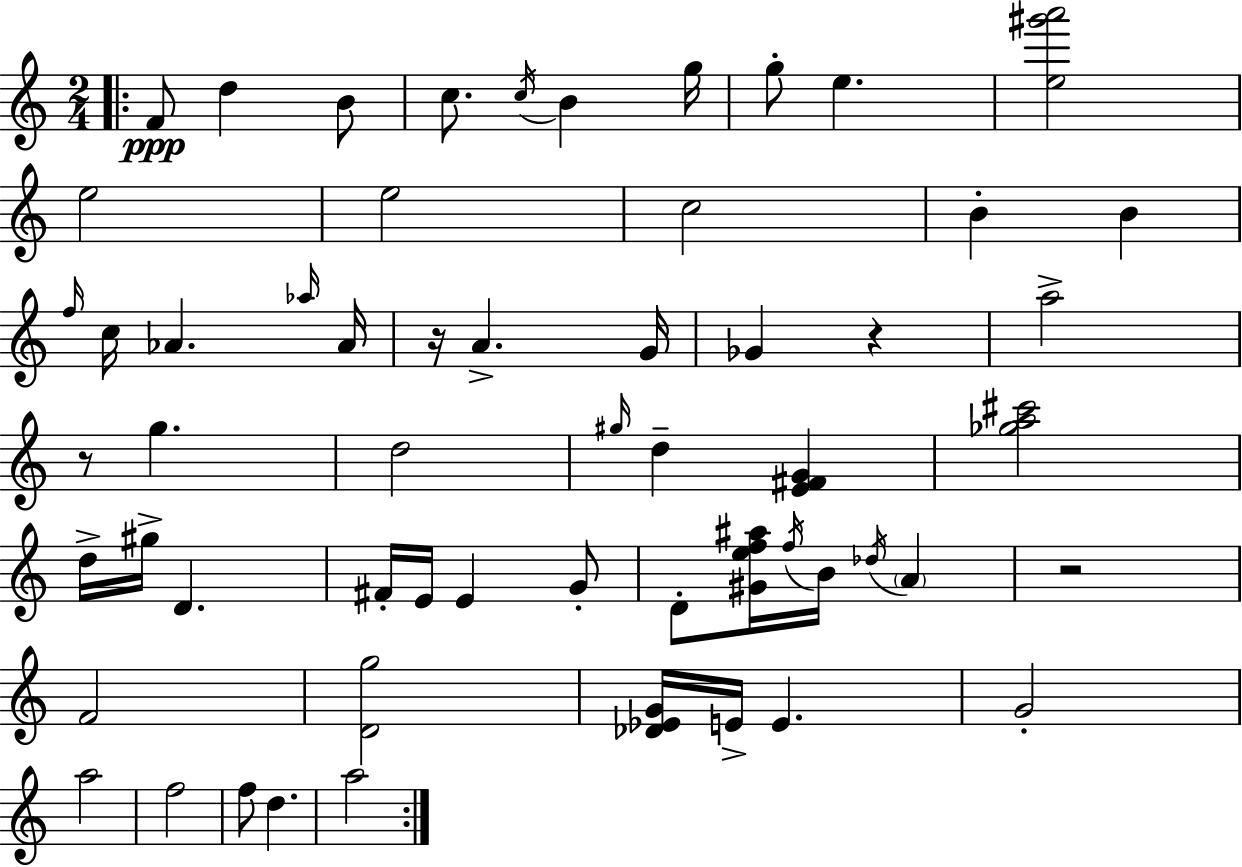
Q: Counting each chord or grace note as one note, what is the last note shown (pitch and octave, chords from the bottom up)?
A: A5